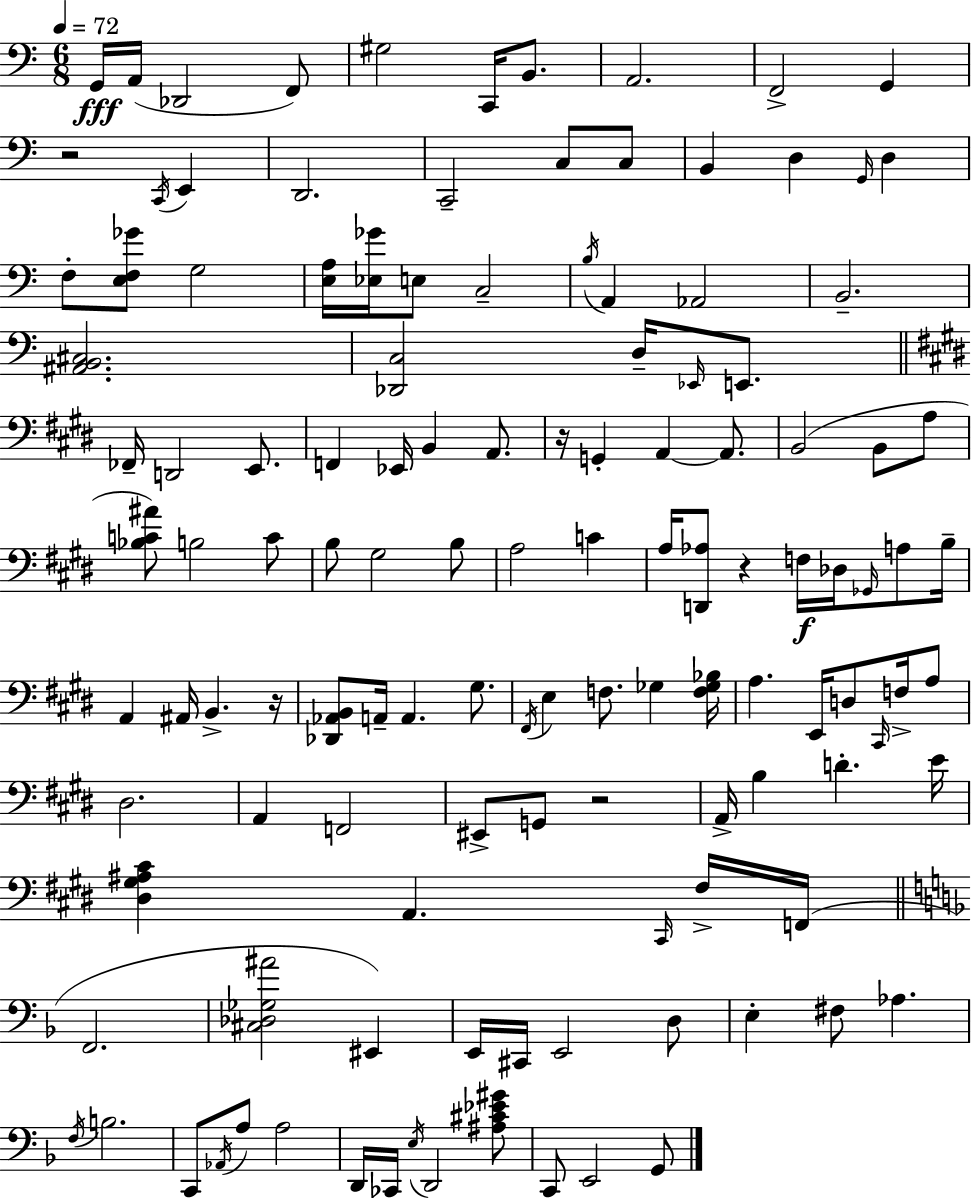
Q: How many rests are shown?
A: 5